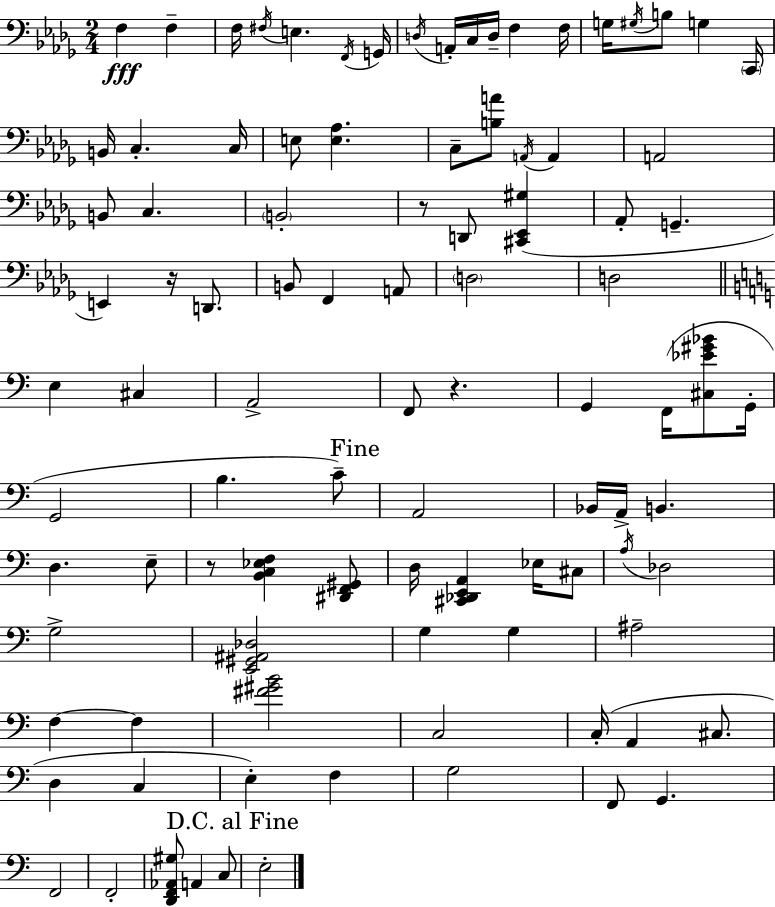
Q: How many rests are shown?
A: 4